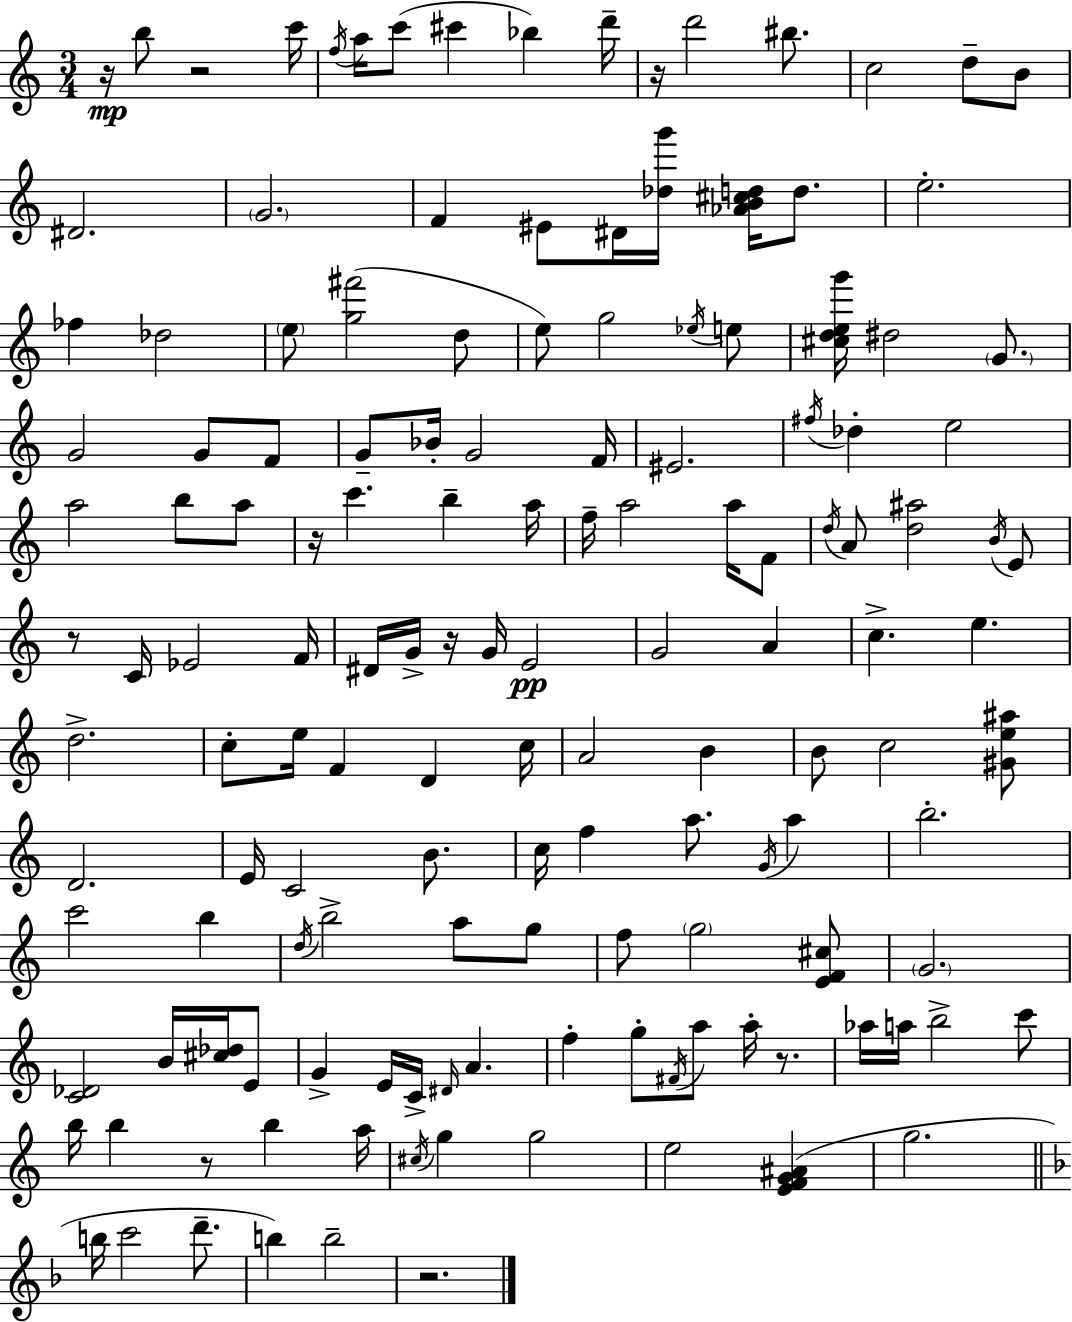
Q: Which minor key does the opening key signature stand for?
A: A minor